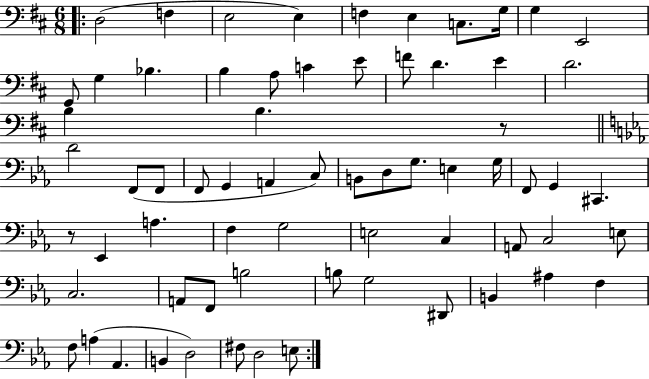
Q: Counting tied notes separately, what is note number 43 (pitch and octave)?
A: E3